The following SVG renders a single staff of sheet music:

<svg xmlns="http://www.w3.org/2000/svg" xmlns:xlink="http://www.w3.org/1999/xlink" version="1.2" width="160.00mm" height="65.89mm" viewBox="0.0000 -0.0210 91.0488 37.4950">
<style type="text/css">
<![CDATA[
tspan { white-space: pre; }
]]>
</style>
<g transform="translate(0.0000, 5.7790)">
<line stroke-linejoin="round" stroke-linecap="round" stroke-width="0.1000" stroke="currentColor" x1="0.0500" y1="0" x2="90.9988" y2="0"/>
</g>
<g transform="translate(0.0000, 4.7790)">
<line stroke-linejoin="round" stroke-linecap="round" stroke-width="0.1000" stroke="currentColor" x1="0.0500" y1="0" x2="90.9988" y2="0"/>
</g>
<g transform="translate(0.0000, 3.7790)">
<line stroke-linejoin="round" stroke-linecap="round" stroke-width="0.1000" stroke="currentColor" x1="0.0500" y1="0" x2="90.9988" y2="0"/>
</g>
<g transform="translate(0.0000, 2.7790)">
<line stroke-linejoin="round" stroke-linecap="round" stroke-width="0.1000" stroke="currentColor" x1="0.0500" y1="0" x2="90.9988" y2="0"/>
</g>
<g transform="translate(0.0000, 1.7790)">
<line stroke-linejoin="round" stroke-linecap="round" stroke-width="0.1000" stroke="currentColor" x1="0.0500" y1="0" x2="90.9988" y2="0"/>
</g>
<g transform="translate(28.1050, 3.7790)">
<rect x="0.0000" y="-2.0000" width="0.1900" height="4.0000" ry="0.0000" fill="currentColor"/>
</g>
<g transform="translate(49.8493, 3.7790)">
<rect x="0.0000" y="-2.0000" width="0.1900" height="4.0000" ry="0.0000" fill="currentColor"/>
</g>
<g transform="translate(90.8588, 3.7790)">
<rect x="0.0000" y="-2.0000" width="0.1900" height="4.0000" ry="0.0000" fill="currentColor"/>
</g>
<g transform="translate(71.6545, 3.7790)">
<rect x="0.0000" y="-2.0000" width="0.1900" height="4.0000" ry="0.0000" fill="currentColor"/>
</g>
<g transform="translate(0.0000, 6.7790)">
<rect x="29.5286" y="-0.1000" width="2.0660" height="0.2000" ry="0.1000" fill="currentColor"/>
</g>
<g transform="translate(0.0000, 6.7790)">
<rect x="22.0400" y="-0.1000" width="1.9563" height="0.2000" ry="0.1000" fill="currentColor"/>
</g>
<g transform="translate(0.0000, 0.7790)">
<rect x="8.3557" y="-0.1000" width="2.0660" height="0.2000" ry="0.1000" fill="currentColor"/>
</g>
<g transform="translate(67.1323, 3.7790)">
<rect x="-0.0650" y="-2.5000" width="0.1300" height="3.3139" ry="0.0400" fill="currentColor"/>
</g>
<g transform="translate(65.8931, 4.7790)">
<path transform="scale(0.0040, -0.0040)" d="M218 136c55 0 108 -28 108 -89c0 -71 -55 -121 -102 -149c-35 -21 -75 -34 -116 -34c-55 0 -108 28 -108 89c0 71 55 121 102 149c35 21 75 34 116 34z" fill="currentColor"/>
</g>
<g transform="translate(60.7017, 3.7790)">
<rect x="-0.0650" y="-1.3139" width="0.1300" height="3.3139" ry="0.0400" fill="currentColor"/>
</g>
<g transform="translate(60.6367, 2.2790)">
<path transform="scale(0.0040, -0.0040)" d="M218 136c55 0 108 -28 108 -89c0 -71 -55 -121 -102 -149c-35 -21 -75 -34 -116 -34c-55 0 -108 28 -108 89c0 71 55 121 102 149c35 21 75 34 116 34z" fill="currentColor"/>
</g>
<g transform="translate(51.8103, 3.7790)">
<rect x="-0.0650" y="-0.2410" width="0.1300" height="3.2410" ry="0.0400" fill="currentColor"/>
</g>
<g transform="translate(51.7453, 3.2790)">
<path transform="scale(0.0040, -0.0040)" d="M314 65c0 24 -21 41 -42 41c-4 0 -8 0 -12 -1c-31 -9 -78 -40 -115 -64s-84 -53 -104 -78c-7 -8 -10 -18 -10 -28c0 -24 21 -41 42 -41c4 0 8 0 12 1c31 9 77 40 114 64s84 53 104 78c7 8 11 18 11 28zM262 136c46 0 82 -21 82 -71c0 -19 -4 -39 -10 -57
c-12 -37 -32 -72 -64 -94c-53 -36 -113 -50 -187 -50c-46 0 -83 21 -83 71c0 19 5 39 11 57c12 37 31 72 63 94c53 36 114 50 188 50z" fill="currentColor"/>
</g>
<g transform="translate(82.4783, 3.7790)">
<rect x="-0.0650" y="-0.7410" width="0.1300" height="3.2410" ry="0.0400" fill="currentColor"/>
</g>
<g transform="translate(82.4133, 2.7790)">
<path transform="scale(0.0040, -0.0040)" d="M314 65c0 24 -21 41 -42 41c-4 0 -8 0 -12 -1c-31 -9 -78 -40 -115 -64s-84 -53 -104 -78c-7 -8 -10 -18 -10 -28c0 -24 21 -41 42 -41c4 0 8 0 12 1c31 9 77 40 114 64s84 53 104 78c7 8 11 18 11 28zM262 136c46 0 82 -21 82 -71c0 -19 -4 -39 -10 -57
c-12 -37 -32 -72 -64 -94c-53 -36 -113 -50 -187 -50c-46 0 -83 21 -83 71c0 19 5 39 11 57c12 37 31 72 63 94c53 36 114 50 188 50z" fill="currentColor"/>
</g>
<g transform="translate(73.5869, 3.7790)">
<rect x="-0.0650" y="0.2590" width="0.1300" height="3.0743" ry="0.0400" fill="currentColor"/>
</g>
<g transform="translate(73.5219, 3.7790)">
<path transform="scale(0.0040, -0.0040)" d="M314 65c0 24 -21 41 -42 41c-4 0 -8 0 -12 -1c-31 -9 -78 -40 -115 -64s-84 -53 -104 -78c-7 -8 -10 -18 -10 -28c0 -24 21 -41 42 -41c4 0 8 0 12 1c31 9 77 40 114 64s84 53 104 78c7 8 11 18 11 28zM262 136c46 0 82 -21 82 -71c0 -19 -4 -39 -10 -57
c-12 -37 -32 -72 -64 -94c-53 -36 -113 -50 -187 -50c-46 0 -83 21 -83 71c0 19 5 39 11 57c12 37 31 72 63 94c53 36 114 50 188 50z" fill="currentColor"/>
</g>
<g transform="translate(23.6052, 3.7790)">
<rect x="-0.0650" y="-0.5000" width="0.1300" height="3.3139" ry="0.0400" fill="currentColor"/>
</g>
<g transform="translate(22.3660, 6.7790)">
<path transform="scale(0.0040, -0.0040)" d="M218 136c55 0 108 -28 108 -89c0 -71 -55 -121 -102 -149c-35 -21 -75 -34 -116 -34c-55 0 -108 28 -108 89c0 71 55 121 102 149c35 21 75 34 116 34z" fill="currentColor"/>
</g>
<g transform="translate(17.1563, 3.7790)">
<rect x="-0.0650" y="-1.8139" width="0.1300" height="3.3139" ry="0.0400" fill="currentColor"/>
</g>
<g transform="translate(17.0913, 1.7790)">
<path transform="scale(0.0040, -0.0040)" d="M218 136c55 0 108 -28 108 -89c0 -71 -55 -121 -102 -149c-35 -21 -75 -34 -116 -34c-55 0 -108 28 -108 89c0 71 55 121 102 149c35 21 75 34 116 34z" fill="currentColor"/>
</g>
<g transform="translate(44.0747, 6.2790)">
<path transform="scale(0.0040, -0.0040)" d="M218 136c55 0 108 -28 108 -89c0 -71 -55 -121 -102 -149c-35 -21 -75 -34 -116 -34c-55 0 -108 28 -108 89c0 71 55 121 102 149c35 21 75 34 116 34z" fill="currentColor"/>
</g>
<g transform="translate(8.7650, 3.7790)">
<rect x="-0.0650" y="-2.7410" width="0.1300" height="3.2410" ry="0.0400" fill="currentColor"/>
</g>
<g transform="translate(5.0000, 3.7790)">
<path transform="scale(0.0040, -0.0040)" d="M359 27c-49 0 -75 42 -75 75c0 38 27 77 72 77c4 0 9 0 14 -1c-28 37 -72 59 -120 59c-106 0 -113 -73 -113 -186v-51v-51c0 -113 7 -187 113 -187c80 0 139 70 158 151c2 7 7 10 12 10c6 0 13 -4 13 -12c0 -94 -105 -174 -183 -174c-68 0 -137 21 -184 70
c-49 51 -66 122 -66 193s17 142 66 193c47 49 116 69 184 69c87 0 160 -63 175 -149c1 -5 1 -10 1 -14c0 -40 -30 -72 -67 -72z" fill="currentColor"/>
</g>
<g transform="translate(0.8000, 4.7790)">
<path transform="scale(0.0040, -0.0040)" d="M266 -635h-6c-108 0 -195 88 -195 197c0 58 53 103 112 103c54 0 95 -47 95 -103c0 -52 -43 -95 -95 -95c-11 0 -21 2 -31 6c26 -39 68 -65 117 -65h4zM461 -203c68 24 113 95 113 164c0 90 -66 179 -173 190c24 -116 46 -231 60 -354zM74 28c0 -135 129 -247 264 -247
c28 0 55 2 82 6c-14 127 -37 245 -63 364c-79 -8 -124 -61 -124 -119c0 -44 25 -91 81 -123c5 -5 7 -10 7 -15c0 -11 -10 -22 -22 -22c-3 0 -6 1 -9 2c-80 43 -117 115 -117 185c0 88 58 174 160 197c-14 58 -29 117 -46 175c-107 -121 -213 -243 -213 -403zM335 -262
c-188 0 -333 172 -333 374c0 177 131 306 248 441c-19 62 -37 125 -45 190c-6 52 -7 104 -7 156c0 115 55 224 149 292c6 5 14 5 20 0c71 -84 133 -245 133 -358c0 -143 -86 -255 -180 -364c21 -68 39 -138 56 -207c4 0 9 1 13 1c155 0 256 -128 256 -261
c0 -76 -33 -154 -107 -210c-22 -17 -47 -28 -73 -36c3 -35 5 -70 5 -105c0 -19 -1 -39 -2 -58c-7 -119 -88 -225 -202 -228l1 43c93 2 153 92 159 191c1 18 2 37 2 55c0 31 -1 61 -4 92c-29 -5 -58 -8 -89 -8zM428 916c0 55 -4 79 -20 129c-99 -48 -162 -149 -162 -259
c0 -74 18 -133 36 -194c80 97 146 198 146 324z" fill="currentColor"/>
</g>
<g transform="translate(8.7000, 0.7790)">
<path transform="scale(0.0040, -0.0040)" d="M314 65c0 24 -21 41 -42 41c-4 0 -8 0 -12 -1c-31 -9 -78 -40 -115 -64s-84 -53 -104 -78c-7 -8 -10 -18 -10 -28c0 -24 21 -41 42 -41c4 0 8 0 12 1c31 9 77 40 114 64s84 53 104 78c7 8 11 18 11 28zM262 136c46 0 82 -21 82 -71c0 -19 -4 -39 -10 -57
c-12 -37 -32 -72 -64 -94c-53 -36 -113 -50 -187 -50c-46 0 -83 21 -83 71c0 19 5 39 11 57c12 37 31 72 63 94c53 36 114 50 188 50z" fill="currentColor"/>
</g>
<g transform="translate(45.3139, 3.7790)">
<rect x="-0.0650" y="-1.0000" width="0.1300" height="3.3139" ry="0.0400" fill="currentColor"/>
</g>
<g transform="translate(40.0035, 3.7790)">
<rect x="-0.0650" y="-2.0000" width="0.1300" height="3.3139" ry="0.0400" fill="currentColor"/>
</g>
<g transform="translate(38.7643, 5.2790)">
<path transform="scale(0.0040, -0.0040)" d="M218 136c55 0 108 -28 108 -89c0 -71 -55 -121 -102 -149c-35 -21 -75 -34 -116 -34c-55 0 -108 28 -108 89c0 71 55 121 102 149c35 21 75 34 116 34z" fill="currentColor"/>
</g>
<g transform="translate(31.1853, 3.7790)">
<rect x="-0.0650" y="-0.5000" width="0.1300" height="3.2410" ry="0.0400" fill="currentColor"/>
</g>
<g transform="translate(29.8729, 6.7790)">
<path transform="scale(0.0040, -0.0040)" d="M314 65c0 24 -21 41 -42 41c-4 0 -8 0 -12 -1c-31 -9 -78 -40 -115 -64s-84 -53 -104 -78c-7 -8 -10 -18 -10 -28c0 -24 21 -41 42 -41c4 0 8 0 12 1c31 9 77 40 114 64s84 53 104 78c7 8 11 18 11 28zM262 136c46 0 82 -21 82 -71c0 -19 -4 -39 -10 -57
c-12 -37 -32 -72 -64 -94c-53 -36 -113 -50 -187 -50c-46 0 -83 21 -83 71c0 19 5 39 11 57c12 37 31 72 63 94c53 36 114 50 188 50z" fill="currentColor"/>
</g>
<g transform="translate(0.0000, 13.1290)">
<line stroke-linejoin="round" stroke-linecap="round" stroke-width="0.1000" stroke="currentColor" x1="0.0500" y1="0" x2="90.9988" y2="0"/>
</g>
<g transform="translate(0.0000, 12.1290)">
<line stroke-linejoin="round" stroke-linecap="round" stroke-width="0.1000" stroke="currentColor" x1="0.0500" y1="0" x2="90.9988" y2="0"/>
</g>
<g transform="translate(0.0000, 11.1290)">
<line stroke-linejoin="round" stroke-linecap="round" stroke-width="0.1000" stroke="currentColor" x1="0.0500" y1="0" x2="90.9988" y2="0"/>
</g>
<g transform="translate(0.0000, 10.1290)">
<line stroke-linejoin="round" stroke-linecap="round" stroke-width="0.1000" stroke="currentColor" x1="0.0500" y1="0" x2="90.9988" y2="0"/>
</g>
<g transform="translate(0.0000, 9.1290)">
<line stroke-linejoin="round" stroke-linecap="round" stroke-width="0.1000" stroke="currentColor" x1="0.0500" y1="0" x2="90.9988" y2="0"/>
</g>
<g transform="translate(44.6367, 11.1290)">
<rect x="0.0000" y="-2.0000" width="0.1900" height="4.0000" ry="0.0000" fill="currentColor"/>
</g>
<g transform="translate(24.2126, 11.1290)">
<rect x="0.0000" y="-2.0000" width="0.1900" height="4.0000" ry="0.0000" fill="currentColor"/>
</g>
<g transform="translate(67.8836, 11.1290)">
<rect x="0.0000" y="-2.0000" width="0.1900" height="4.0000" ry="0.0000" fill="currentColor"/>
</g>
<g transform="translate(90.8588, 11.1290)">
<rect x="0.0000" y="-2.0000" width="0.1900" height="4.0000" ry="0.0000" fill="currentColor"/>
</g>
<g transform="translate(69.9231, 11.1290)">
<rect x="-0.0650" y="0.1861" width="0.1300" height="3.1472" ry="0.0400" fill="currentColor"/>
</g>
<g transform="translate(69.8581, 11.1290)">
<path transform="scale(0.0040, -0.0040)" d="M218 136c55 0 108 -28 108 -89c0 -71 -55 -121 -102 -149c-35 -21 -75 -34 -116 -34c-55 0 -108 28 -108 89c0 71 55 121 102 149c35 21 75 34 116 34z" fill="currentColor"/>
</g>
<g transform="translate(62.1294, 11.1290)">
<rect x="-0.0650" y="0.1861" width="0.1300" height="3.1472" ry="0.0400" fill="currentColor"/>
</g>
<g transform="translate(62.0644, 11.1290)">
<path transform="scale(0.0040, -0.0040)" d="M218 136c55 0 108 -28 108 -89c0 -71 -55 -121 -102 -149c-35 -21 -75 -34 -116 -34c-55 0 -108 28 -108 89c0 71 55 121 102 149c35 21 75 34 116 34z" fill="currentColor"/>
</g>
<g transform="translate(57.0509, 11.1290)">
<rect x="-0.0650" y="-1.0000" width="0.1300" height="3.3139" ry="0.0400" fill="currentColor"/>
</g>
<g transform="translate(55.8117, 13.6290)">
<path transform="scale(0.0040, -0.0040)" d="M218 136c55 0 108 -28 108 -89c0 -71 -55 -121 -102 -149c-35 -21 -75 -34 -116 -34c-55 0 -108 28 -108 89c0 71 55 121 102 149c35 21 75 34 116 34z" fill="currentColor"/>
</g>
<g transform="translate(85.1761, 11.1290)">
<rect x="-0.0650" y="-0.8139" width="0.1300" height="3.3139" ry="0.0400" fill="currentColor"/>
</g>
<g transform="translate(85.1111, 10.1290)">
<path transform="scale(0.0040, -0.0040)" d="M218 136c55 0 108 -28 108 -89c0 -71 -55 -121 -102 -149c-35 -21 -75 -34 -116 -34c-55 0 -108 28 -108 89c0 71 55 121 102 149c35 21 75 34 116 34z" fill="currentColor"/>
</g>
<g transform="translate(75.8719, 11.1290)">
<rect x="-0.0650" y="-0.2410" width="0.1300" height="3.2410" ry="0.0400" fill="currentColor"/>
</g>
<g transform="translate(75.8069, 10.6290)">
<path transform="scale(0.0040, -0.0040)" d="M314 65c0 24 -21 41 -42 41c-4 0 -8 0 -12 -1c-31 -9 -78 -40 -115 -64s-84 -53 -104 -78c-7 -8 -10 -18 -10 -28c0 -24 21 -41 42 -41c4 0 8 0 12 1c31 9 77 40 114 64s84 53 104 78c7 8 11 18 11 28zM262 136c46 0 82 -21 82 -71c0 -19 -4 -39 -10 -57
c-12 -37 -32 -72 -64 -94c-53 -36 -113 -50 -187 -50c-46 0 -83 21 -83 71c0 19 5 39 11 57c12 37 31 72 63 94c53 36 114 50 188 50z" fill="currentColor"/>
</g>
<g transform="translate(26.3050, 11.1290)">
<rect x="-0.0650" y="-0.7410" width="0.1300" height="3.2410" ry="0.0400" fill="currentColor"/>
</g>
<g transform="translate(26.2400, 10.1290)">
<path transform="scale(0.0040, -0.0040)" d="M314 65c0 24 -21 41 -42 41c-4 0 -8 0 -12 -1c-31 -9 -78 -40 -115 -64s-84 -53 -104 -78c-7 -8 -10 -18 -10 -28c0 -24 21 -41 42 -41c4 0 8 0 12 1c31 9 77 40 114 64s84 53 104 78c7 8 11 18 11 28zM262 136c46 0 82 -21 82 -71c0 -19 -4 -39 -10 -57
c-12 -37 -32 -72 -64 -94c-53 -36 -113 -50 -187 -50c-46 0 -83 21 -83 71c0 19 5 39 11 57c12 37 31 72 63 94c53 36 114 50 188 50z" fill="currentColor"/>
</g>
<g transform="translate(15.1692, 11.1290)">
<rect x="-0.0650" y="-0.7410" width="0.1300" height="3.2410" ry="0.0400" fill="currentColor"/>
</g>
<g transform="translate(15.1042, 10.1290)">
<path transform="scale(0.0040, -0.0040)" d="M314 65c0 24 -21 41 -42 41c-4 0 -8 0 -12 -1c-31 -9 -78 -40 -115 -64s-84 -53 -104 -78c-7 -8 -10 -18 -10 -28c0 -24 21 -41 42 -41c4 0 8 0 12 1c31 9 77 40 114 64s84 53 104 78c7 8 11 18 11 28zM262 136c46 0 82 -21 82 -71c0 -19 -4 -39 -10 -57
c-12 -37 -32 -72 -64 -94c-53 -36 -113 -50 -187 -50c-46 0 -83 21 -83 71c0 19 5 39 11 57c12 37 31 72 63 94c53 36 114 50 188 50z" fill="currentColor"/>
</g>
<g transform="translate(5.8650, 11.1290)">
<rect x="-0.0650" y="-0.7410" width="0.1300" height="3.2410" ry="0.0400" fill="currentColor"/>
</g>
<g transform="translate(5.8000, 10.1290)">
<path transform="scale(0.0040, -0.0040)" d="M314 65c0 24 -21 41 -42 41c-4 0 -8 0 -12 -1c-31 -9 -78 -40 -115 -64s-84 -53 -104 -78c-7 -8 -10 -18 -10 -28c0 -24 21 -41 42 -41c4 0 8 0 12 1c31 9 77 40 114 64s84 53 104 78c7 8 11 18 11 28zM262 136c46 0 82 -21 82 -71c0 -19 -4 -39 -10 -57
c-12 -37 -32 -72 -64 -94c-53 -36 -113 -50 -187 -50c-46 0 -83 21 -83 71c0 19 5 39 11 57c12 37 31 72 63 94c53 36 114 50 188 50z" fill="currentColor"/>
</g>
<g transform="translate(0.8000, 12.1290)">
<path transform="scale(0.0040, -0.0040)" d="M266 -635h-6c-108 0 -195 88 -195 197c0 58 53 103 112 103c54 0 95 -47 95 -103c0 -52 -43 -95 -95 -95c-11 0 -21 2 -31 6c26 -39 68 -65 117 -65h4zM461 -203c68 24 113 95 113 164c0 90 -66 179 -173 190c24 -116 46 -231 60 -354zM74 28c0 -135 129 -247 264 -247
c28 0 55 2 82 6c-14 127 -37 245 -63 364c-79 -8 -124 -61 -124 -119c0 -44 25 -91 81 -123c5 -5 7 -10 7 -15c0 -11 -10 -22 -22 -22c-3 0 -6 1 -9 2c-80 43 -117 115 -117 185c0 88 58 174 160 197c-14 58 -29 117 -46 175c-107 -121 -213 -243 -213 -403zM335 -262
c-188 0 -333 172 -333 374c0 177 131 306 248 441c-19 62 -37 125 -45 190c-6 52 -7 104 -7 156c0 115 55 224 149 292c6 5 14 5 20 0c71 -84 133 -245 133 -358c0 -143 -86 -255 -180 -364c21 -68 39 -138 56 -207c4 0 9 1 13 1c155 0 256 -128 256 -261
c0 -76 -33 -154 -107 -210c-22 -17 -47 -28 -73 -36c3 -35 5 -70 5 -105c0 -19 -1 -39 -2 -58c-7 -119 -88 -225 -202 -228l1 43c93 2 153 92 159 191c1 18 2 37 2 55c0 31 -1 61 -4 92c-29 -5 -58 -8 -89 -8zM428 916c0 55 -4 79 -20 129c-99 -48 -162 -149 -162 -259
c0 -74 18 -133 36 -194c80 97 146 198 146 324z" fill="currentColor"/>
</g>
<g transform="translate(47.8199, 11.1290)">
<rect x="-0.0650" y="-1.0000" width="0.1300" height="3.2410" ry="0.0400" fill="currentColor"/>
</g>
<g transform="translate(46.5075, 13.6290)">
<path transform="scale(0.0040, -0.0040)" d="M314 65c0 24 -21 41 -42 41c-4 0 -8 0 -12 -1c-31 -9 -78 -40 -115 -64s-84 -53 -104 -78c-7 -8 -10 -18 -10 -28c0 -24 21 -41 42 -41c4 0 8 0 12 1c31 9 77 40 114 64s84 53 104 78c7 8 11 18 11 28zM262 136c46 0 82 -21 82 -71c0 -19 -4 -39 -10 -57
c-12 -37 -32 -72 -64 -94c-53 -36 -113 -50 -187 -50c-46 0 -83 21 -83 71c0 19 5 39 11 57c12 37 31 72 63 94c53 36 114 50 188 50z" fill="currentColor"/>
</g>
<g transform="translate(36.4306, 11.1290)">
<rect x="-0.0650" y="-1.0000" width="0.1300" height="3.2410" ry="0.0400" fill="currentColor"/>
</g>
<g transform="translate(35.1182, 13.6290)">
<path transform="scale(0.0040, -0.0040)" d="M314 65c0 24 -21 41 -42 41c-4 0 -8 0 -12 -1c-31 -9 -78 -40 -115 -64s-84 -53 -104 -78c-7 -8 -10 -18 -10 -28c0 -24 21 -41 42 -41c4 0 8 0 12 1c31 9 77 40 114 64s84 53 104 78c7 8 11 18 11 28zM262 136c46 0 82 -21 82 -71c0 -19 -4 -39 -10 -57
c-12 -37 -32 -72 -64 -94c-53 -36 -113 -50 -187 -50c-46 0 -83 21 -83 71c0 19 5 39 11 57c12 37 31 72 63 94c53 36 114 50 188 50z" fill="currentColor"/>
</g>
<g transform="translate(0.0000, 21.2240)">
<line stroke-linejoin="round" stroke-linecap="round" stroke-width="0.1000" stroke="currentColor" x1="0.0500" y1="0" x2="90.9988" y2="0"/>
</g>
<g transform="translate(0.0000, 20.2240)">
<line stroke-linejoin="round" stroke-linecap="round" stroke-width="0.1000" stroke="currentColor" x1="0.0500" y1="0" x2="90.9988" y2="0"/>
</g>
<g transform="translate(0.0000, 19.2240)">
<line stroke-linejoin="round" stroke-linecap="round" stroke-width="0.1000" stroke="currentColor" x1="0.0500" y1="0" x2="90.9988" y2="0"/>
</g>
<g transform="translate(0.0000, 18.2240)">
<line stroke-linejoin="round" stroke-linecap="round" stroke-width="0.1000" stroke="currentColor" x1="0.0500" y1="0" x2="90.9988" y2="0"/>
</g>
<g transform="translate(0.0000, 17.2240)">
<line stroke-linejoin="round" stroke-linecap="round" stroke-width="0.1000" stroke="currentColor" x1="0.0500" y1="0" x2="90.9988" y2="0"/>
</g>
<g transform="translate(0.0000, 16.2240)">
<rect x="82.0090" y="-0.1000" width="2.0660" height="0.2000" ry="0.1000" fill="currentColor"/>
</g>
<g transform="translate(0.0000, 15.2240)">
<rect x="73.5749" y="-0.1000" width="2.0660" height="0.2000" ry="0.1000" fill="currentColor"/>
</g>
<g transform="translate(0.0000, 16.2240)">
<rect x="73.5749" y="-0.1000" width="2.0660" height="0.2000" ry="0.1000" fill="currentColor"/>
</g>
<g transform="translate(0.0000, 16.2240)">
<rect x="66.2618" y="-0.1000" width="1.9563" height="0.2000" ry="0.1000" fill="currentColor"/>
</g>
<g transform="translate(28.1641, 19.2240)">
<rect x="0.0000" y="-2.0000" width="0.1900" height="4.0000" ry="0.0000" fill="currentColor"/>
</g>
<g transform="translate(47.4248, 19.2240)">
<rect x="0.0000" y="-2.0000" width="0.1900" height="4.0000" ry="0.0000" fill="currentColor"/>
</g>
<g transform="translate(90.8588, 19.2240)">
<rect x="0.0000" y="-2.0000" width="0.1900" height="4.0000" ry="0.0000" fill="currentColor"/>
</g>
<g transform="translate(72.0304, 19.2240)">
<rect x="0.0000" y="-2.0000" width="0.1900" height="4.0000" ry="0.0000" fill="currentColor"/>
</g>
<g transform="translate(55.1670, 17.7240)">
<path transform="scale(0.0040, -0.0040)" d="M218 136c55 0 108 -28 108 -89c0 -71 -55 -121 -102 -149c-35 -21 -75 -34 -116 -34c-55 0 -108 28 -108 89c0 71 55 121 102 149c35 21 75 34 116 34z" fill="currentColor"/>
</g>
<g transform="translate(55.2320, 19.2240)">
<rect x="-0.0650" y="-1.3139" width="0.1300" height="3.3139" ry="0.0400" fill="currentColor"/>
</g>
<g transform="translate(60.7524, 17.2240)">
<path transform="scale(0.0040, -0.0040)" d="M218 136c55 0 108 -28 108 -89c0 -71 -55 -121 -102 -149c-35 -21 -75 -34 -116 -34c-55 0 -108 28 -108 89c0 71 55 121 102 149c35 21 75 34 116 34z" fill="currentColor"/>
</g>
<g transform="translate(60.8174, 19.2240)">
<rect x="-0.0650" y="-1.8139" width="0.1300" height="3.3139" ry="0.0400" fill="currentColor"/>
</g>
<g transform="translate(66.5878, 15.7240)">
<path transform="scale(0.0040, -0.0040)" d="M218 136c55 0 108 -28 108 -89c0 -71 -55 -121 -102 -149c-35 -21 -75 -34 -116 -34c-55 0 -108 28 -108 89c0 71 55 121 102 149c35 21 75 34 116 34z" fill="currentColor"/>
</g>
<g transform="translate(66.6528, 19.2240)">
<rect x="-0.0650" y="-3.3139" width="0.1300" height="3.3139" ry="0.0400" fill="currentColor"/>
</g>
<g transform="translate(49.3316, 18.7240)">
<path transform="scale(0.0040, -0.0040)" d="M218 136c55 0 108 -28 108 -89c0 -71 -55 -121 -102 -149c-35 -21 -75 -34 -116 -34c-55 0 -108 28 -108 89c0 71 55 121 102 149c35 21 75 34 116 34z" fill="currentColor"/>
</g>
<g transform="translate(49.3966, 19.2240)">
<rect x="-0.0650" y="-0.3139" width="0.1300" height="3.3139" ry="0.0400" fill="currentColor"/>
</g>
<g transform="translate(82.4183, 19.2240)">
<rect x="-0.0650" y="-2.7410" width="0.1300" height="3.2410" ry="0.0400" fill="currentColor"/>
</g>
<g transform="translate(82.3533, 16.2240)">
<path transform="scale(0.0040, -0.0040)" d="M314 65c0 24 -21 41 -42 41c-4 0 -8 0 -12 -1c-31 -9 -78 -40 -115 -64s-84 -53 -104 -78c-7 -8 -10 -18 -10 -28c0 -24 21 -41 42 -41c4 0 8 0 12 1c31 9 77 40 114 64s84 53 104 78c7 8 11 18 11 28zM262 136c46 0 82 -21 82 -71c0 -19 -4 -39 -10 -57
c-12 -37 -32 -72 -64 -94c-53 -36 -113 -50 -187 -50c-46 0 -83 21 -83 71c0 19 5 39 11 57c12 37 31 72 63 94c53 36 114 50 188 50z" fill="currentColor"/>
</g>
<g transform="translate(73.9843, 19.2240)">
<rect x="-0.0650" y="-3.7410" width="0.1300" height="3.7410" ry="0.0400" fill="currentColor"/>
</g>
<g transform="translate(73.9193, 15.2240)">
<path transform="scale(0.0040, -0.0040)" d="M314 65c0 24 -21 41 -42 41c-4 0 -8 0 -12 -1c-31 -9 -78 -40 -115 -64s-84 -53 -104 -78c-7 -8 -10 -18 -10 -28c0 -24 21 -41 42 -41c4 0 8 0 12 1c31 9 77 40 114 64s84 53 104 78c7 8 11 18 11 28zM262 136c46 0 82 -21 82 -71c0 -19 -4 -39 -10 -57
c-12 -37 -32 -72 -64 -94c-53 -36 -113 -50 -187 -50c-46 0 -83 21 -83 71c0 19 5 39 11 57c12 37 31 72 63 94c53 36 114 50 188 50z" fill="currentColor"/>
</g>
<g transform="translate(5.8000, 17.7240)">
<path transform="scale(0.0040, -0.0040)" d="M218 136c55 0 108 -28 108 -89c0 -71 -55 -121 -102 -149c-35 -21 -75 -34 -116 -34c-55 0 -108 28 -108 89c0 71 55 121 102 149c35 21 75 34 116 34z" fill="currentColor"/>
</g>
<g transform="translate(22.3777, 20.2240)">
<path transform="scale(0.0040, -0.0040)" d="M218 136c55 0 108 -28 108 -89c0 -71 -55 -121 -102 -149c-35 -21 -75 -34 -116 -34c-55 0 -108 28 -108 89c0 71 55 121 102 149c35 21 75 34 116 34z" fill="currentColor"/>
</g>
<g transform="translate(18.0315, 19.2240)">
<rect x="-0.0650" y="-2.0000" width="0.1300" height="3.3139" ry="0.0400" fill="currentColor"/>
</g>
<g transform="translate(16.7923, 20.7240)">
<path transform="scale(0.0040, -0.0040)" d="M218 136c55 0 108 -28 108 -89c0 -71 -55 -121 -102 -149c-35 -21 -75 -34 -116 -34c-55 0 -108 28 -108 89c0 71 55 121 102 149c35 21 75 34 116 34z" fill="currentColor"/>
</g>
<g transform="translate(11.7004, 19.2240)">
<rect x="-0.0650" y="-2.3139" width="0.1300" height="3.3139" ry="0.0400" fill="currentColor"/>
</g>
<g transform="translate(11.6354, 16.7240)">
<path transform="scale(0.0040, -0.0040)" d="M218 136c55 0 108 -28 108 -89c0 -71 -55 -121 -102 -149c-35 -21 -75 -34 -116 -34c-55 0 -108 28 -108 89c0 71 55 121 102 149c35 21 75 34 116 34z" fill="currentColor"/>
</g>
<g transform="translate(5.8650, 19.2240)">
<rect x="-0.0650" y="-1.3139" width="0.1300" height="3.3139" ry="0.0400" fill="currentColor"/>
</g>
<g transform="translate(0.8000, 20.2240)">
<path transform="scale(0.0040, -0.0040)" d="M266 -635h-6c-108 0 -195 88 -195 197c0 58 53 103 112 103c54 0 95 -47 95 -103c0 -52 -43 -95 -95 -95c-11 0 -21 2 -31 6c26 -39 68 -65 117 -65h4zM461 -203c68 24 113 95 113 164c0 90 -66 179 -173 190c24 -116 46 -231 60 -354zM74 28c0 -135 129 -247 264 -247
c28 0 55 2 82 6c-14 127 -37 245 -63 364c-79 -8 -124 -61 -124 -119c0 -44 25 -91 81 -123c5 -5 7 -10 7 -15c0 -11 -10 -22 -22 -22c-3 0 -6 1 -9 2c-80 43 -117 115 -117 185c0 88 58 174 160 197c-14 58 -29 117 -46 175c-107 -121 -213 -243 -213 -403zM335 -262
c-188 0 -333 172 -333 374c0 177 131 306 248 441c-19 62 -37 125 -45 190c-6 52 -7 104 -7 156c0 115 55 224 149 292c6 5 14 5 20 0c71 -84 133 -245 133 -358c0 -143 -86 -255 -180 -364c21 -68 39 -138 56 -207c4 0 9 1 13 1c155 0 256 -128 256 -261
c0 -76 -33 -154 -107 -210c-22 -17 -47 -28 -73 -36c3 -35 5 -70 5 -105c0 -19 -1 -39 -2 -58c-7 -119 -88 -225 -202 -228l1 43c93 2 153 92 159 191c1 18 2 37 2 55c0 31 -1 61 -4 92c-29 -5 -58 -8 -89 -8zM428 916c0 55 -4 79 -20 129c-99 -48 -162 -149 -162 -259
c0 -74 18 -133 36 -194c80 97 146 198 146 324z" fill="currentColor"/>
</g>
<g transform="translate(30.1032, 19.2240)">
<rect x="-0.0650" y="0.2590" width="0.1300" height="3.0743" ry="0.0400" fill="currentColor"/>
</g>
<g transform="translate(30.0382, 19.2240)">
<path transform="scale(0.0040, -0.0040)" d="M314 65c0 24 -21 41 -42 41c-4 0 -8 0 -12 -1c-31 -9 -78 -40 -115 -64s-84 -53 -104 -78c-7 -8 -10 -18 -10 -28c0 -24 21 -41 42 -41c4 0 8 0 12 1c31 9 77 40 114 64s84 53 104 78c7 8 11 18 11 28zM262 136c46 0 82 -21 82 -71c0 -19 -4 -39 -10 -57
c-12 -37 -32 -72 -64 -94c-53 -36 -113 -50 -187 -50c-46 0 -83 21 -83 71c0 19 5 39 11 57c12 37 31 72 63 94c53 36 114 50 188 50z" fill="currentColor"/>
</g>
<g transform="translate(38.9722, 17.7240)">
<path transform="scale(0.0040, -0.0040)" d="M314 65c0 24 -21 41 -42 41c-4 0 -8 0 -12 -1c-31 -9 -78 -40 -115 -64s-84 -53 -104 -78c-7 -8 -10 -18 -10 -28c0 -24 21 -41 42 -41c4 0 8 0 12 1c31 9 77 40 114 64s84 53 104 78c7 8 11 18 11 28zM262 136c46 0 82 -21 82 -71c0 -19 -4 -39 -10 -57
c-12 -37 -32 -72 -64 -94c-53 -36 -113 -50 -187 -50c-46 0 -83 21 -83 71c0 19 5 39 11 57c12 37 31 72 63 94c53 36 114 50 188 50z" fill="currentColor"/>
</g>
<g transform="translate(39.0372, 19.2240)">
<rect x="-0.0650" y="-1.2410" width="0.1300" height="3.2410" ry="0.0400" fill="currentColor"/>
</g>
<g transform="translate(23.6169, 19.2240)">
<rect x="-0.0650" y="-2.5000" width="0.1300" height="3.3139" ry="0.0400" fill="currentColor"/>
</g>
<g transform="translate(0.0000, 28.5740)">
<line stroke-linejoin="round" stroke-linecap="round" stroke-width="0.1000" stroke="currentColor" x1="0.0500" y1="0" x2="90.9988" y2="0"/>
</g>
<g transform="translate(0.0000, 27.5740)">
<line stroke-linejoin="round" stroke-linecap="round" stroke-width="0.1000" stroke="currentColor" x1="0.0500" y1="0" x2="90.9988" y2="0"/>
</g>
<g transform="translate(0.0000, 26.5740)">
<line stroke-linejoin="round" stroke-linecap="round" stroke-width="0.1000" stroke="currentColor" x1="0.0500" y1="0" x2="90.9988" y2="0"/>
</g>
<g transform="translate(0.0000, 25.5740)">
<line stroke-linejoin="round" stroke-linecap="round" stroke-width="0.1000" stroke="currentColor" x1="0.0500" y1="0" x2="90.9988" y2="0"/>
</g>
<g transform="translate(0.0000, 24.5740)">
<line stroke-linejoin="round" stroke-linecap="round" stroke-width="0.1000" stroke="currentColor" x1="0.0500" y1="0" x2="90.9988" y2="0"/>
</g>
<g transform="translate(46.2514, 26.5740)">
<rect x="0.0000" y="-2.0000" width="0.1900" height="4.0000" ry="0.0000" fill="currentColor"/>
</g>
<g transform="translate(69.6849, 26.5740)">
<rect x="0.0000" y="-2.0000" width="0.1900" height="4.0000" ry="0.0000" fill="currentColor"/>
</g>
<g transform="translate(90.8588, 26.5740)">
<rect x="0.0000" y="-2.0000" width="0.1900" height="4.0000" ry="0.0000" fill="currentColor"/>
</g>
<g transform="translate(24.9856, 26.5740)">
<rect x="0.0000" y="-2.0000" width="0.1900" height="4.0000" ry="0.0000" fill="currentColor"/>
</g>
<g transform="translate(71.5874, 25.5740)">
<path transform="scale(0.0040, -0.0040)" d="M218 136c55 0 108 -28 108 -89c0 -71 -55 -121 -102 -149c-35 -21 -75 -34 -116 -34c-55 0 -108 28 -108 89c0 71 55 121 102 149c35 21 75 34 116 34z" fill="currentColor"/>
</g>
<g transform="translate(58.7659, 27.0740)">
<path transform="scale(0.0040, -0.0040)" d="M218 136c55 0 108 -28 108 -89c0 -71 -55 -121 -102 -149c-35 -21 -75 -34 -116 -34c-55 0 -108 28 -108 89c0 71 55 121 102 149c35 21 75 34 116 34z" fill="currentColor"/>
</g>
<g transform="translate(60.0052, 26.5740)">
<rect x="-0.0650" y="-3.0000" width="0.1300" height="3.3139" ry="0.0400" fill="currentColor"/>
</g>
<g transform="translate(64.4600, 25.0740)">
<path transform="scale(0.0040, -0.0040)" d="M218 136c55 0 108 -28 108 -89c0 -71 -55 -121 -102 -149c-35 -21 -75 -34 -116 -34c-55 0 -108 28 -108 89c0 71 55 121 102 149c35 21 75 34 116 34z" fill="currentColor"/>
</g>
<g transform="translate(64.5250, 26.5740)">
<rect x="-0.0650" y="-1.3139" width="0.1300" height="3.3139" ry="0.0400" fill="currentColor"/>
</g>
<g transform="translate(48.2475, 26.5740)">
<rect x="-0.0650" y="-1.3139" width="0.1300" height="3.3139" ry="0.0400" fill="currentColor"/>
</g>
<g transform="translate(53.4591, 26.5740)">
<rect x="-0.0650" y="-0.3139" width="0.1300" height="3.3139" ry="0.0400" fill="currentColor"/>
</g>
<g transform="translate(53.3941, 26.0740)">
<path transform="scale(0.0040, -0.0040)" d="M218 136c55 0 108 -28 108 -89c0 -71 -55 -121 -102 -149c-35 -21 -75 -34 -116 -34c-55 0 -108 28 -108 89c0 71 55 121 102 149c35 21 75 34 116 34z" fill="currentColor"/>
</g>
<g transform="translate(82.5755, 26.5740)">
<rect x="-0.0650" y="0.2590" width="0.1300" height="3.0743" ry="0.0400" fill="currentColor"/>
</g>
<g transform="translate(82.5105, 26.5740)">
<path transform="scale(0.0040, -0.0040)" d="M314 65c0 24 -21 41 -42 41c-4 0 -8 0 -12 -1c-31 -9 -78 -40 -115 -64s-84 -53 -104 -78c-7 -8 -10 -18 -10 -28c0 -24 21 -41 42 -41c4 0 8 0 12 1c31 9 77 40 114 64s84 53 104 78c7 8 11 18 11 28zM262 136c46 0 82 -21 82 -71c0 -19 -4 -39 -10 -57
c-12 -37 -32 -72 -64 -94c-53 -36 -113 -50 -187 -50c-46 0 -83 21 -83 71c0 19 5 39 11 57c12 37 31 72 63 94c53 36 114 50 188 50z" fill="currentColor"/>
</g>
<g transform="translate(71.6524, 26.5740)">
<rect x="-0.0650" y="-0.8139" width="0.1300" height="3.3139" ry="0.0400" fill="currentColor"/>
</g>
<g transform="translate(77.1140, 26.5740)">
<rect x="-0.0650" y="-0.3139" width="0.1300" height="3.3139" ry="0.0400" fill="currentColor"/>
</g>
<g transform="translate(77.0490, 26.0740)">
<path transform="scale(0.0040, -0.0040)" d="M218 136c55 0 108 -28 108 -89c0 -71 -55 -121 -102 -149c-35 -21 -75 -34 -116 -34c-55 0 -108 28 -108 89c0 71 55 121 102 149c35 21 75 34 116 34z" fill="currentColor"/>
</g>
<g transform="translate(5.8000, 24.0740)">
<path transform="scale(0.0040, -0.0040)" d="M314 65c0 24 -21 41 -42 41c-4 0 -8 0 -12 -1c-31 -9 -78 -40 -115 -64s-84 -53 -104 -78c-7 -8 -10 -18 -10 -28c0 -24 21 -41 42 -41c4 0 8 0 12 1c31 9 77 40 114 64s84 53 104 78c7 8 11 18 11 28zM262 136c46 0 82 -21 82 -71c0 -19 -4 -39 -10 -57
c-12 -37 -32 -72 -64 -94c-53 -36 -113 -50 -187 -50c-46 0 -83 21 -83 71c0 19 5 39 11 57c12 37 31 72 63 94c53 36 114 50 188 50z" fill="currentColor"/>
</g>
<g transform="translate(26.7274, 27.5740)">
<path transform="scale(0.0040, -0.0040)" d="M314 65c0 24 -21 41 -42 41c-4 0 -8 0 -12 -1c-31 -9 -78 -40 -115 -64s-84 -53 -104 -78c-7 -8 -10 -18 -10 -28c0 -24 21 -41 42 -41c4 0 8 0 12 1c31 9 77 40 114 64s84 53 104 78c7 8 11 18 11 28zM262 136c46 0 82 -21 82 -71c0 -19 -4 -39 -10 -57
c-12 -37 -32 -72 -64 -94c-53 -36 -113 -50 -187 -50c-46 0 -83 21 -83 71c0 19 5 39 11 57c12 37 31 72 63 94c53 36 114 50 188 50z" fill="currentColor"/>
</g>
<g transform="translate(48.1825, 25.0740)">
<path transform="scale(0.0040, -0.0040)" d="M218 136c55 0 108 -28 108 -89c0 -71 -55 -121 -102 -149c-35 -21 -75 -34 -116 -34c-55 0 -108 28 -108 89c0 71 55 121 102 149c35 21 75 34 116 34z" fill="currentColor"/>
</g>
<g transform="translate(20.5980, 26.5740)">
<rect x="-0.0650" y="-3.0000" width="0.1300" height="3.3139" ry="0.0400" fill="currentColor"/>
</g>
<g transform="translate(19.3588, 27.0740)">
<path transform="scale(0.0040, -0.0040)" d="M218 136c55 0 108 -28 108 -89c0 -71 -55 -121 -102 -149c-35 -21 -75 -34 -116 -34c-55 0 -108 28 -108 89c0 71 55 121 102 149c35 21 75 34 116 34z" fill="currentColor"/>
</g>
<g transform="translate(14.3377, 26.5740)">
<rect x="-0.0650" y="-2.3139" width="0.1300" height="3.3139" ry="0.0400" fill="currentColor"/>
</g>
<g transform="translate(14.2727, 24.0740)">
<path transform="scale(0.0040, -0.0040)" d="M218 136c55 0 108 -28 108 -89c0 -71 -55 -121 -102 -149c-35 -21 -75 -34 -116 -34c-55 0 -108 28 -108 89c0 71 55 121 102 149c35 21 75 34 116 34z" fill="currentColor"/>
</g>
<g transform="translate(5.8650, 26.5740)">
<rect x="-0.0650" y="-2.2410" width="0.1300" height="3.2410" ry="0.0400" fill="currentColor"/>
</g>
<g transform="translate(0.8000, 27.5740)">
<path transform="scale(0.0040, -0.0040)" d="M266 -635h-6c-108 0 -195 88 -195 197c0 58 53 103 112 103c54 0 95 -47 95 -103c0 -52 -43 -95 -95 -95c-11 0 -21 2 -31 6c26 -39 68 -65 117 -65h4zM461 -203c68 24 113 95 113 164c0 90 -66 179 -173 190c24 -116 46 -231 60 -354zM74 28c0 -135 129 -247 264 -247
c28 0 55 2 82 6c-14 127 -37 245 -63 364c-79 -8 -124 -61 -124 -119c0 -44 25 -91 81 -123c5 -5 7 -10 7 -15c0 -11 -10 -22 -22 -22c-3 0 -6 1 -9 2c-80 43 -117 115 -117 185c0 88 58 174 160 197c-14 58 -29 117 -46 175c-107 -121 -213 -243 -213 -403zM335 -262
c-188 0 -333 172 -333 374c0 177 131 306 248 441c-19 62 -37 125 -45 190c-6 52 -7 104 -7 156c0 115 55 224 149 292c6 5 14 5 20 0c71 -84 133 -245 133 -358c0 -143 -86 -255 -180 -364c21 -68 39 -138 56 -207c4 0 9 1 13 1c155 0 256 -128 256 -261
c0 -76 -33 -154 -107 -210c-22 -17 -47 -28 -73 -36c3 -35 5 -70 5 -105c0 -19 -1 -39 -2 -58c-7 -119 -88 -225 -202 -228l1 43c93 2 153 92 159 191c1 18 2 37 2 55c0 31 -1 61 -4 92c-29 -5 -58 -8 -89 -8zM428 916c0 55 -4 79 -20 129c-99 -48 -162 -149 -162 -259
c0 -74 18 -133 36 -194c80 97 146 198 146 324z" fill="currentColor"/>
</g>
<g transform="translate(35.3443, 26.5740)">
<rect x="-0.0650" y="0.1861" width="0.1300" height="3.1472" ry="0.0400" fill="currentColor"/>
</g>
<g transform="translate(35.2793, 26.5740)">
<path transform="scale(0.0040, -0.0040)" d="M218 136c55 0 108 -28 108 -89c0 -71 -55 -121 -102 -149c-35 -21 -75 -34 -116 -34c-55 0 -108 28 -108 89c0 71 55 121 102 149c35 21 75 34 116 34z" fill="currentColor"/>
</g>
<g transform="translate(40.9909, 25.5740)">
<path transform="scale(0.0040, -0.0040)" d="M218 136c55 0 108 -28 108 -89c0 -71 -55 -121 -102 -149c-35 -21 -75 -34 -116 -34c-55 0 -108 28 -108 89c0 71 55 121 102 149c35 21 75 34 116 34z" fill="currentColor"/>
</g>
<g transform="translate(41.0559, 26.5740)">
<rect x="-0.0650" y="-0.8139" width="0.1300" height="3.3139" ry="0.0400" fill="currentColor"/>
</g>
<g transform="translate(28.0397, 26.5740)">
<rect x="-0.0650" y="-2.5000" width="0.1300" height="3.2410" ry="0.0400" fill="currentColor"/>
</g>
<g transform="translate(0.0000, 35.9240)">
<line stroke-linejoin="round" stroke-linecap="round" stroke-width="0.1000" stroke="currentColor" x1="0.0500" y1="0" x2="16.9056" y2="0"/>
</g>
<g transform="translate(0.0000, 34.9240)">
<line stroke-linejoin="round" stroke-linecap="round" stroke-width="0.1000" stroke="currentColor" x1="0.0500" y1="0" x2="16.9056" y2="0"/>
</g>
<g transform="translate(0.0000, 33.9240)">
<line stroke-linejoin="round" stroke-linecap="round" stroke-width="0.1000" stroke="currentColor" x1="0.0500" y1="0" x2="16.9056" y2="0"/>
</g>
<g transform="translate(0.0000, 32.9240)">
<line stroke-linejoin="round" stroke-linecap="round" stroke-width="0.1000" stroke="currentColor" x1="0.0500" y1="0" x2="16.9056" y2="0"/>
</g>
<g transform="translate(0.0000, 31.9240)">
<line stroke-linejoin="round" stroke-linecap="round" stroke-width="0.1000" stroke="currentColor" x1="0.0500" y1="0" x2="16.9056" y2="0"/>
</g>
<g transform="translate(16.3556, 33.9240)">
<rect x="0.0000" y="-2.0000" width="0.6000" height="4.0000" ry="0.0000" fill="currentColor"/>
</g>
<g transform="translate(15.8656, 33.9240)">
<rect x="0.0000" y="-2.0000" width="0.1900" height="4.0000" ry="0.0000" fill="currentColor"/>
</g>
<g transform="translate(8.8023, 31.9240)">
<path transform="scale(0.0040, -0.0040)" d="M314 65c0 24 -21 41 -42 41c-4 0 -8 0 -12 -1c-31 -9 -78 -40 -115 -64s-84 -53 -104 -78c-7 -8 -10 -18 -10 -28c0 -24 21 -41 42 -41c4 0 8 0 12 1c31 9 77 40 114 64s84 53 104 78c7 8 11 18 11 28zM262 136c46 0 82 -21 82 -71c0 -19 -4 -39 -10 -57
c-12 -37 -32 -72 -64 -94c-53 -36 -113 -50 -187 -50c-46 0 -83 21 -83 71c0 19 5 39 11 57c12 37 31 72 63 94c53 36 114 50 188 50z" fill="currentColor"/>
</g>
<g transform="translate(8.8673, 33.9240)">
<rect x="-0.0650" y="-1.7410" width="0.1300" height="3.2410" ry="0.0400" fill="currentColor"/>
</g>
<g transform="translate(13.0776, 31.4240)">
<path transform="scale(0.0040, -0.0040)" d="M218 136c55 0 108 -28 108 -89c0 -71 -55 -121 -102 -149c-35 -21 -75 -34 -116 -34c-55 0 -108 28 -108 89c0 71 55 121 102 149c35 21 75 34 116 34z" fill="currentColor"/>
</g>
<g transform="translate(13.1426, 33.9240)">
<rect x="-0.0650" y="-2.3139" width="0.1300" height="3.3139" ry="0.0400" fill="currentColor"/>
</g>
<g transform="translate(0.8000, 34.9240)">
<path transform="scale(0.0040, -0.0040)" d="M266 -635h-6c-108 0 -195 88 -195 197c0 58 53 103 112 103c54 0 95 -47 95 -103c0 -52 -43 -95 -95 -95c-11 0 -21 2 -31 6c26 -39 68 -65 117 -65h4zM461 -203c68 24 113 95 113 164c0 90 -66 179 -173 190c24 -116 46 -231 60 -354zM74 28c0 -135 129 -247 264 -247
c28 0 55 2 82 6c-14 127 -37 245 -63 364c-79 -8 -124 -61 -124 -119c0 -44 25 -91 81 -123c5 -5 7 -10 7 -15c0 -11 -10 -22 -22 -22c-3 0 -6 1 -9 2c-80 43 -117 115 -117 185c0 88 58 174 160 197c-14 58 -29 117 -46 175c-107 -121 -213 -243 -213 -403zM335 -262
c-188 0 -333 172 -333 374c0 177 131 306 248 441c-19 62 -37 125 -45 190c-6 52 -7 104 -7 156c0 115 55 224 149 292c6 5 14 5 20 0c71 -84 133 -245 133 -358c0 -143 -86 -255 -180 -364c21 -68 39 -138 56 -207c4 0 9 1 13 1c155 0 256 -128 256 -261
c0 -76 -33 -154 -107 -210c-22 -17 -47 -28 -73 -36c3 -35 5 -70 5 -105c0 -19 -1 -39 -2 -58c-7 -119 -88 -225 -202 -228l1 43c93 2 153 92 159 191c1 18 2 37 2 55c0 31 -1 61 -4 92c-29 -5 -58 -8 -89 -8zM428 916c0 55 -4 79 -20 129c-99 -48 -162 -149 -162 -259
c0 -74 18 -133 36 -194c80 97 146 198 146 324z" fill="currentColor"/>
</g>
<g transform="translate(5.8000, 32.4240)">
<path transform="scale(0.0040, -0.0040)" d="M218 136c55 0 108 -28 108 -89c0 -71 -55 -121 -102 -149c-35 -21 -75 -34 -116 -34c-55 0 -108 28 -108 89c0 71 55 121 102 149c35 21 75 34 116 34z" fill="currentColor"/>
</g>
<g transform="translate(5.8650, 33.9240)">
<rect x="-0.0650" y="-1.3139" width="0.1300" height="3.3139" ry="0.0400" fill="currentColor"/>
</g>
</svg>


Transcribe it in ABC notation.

X:1
T:
M:C
L:1/8
K:C
a4 f2 C2 | C4 F2 D2 | c4 e2 G2 | B4 d4 |
d4 d4 | d4 D4 | D4 D2 B2 | B2 c4 d2 |
e2 g2 F2 G2 | B4 e4 | c2 e2 f2 b2 | c'4 a4 |
g4 g2 A2 | G4 B2 d2 | e2 c2 A2 e2 | d2 c2 B4 |
e2 f4 g2 |]